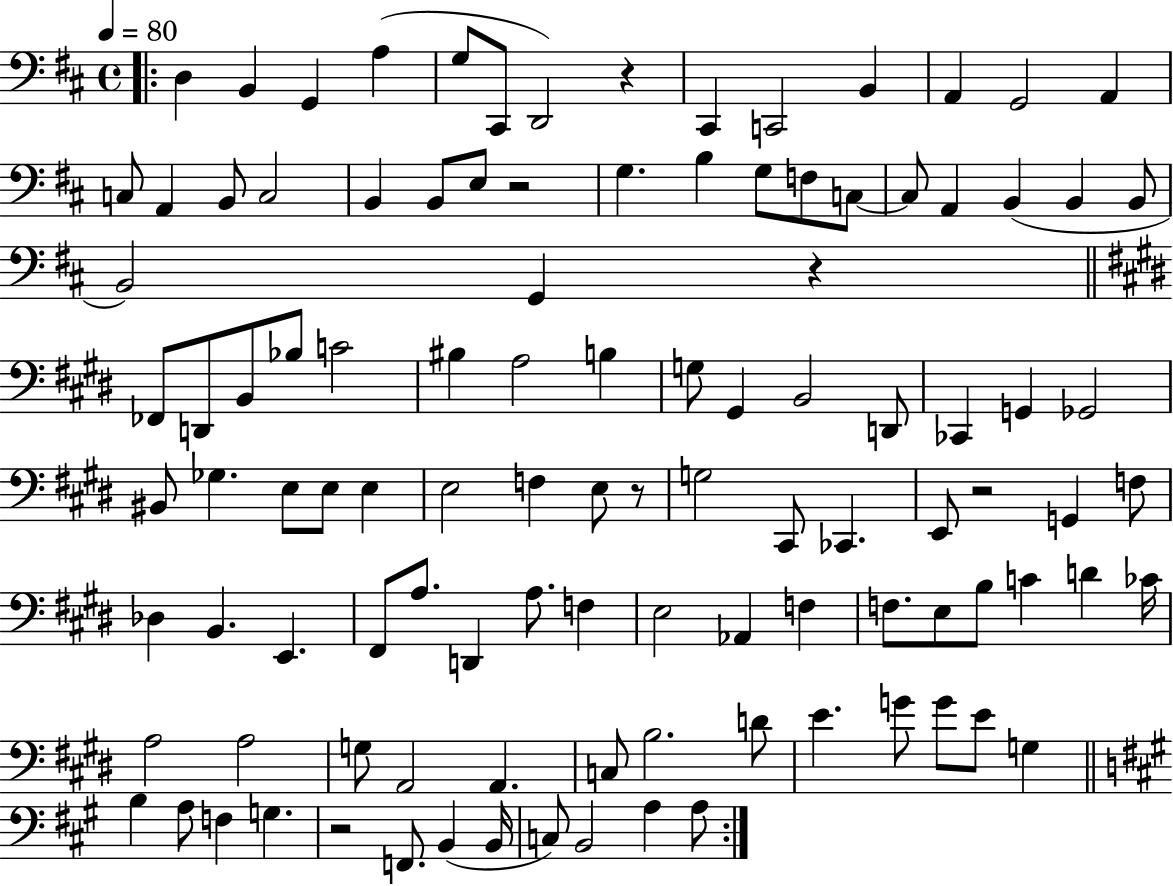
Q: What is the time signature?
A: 4/4